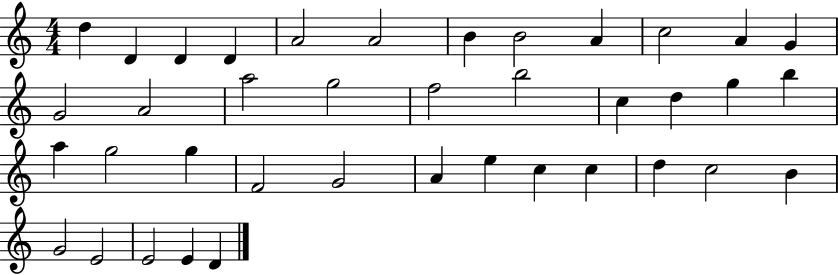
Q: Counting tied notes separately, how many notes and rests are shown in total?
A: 39